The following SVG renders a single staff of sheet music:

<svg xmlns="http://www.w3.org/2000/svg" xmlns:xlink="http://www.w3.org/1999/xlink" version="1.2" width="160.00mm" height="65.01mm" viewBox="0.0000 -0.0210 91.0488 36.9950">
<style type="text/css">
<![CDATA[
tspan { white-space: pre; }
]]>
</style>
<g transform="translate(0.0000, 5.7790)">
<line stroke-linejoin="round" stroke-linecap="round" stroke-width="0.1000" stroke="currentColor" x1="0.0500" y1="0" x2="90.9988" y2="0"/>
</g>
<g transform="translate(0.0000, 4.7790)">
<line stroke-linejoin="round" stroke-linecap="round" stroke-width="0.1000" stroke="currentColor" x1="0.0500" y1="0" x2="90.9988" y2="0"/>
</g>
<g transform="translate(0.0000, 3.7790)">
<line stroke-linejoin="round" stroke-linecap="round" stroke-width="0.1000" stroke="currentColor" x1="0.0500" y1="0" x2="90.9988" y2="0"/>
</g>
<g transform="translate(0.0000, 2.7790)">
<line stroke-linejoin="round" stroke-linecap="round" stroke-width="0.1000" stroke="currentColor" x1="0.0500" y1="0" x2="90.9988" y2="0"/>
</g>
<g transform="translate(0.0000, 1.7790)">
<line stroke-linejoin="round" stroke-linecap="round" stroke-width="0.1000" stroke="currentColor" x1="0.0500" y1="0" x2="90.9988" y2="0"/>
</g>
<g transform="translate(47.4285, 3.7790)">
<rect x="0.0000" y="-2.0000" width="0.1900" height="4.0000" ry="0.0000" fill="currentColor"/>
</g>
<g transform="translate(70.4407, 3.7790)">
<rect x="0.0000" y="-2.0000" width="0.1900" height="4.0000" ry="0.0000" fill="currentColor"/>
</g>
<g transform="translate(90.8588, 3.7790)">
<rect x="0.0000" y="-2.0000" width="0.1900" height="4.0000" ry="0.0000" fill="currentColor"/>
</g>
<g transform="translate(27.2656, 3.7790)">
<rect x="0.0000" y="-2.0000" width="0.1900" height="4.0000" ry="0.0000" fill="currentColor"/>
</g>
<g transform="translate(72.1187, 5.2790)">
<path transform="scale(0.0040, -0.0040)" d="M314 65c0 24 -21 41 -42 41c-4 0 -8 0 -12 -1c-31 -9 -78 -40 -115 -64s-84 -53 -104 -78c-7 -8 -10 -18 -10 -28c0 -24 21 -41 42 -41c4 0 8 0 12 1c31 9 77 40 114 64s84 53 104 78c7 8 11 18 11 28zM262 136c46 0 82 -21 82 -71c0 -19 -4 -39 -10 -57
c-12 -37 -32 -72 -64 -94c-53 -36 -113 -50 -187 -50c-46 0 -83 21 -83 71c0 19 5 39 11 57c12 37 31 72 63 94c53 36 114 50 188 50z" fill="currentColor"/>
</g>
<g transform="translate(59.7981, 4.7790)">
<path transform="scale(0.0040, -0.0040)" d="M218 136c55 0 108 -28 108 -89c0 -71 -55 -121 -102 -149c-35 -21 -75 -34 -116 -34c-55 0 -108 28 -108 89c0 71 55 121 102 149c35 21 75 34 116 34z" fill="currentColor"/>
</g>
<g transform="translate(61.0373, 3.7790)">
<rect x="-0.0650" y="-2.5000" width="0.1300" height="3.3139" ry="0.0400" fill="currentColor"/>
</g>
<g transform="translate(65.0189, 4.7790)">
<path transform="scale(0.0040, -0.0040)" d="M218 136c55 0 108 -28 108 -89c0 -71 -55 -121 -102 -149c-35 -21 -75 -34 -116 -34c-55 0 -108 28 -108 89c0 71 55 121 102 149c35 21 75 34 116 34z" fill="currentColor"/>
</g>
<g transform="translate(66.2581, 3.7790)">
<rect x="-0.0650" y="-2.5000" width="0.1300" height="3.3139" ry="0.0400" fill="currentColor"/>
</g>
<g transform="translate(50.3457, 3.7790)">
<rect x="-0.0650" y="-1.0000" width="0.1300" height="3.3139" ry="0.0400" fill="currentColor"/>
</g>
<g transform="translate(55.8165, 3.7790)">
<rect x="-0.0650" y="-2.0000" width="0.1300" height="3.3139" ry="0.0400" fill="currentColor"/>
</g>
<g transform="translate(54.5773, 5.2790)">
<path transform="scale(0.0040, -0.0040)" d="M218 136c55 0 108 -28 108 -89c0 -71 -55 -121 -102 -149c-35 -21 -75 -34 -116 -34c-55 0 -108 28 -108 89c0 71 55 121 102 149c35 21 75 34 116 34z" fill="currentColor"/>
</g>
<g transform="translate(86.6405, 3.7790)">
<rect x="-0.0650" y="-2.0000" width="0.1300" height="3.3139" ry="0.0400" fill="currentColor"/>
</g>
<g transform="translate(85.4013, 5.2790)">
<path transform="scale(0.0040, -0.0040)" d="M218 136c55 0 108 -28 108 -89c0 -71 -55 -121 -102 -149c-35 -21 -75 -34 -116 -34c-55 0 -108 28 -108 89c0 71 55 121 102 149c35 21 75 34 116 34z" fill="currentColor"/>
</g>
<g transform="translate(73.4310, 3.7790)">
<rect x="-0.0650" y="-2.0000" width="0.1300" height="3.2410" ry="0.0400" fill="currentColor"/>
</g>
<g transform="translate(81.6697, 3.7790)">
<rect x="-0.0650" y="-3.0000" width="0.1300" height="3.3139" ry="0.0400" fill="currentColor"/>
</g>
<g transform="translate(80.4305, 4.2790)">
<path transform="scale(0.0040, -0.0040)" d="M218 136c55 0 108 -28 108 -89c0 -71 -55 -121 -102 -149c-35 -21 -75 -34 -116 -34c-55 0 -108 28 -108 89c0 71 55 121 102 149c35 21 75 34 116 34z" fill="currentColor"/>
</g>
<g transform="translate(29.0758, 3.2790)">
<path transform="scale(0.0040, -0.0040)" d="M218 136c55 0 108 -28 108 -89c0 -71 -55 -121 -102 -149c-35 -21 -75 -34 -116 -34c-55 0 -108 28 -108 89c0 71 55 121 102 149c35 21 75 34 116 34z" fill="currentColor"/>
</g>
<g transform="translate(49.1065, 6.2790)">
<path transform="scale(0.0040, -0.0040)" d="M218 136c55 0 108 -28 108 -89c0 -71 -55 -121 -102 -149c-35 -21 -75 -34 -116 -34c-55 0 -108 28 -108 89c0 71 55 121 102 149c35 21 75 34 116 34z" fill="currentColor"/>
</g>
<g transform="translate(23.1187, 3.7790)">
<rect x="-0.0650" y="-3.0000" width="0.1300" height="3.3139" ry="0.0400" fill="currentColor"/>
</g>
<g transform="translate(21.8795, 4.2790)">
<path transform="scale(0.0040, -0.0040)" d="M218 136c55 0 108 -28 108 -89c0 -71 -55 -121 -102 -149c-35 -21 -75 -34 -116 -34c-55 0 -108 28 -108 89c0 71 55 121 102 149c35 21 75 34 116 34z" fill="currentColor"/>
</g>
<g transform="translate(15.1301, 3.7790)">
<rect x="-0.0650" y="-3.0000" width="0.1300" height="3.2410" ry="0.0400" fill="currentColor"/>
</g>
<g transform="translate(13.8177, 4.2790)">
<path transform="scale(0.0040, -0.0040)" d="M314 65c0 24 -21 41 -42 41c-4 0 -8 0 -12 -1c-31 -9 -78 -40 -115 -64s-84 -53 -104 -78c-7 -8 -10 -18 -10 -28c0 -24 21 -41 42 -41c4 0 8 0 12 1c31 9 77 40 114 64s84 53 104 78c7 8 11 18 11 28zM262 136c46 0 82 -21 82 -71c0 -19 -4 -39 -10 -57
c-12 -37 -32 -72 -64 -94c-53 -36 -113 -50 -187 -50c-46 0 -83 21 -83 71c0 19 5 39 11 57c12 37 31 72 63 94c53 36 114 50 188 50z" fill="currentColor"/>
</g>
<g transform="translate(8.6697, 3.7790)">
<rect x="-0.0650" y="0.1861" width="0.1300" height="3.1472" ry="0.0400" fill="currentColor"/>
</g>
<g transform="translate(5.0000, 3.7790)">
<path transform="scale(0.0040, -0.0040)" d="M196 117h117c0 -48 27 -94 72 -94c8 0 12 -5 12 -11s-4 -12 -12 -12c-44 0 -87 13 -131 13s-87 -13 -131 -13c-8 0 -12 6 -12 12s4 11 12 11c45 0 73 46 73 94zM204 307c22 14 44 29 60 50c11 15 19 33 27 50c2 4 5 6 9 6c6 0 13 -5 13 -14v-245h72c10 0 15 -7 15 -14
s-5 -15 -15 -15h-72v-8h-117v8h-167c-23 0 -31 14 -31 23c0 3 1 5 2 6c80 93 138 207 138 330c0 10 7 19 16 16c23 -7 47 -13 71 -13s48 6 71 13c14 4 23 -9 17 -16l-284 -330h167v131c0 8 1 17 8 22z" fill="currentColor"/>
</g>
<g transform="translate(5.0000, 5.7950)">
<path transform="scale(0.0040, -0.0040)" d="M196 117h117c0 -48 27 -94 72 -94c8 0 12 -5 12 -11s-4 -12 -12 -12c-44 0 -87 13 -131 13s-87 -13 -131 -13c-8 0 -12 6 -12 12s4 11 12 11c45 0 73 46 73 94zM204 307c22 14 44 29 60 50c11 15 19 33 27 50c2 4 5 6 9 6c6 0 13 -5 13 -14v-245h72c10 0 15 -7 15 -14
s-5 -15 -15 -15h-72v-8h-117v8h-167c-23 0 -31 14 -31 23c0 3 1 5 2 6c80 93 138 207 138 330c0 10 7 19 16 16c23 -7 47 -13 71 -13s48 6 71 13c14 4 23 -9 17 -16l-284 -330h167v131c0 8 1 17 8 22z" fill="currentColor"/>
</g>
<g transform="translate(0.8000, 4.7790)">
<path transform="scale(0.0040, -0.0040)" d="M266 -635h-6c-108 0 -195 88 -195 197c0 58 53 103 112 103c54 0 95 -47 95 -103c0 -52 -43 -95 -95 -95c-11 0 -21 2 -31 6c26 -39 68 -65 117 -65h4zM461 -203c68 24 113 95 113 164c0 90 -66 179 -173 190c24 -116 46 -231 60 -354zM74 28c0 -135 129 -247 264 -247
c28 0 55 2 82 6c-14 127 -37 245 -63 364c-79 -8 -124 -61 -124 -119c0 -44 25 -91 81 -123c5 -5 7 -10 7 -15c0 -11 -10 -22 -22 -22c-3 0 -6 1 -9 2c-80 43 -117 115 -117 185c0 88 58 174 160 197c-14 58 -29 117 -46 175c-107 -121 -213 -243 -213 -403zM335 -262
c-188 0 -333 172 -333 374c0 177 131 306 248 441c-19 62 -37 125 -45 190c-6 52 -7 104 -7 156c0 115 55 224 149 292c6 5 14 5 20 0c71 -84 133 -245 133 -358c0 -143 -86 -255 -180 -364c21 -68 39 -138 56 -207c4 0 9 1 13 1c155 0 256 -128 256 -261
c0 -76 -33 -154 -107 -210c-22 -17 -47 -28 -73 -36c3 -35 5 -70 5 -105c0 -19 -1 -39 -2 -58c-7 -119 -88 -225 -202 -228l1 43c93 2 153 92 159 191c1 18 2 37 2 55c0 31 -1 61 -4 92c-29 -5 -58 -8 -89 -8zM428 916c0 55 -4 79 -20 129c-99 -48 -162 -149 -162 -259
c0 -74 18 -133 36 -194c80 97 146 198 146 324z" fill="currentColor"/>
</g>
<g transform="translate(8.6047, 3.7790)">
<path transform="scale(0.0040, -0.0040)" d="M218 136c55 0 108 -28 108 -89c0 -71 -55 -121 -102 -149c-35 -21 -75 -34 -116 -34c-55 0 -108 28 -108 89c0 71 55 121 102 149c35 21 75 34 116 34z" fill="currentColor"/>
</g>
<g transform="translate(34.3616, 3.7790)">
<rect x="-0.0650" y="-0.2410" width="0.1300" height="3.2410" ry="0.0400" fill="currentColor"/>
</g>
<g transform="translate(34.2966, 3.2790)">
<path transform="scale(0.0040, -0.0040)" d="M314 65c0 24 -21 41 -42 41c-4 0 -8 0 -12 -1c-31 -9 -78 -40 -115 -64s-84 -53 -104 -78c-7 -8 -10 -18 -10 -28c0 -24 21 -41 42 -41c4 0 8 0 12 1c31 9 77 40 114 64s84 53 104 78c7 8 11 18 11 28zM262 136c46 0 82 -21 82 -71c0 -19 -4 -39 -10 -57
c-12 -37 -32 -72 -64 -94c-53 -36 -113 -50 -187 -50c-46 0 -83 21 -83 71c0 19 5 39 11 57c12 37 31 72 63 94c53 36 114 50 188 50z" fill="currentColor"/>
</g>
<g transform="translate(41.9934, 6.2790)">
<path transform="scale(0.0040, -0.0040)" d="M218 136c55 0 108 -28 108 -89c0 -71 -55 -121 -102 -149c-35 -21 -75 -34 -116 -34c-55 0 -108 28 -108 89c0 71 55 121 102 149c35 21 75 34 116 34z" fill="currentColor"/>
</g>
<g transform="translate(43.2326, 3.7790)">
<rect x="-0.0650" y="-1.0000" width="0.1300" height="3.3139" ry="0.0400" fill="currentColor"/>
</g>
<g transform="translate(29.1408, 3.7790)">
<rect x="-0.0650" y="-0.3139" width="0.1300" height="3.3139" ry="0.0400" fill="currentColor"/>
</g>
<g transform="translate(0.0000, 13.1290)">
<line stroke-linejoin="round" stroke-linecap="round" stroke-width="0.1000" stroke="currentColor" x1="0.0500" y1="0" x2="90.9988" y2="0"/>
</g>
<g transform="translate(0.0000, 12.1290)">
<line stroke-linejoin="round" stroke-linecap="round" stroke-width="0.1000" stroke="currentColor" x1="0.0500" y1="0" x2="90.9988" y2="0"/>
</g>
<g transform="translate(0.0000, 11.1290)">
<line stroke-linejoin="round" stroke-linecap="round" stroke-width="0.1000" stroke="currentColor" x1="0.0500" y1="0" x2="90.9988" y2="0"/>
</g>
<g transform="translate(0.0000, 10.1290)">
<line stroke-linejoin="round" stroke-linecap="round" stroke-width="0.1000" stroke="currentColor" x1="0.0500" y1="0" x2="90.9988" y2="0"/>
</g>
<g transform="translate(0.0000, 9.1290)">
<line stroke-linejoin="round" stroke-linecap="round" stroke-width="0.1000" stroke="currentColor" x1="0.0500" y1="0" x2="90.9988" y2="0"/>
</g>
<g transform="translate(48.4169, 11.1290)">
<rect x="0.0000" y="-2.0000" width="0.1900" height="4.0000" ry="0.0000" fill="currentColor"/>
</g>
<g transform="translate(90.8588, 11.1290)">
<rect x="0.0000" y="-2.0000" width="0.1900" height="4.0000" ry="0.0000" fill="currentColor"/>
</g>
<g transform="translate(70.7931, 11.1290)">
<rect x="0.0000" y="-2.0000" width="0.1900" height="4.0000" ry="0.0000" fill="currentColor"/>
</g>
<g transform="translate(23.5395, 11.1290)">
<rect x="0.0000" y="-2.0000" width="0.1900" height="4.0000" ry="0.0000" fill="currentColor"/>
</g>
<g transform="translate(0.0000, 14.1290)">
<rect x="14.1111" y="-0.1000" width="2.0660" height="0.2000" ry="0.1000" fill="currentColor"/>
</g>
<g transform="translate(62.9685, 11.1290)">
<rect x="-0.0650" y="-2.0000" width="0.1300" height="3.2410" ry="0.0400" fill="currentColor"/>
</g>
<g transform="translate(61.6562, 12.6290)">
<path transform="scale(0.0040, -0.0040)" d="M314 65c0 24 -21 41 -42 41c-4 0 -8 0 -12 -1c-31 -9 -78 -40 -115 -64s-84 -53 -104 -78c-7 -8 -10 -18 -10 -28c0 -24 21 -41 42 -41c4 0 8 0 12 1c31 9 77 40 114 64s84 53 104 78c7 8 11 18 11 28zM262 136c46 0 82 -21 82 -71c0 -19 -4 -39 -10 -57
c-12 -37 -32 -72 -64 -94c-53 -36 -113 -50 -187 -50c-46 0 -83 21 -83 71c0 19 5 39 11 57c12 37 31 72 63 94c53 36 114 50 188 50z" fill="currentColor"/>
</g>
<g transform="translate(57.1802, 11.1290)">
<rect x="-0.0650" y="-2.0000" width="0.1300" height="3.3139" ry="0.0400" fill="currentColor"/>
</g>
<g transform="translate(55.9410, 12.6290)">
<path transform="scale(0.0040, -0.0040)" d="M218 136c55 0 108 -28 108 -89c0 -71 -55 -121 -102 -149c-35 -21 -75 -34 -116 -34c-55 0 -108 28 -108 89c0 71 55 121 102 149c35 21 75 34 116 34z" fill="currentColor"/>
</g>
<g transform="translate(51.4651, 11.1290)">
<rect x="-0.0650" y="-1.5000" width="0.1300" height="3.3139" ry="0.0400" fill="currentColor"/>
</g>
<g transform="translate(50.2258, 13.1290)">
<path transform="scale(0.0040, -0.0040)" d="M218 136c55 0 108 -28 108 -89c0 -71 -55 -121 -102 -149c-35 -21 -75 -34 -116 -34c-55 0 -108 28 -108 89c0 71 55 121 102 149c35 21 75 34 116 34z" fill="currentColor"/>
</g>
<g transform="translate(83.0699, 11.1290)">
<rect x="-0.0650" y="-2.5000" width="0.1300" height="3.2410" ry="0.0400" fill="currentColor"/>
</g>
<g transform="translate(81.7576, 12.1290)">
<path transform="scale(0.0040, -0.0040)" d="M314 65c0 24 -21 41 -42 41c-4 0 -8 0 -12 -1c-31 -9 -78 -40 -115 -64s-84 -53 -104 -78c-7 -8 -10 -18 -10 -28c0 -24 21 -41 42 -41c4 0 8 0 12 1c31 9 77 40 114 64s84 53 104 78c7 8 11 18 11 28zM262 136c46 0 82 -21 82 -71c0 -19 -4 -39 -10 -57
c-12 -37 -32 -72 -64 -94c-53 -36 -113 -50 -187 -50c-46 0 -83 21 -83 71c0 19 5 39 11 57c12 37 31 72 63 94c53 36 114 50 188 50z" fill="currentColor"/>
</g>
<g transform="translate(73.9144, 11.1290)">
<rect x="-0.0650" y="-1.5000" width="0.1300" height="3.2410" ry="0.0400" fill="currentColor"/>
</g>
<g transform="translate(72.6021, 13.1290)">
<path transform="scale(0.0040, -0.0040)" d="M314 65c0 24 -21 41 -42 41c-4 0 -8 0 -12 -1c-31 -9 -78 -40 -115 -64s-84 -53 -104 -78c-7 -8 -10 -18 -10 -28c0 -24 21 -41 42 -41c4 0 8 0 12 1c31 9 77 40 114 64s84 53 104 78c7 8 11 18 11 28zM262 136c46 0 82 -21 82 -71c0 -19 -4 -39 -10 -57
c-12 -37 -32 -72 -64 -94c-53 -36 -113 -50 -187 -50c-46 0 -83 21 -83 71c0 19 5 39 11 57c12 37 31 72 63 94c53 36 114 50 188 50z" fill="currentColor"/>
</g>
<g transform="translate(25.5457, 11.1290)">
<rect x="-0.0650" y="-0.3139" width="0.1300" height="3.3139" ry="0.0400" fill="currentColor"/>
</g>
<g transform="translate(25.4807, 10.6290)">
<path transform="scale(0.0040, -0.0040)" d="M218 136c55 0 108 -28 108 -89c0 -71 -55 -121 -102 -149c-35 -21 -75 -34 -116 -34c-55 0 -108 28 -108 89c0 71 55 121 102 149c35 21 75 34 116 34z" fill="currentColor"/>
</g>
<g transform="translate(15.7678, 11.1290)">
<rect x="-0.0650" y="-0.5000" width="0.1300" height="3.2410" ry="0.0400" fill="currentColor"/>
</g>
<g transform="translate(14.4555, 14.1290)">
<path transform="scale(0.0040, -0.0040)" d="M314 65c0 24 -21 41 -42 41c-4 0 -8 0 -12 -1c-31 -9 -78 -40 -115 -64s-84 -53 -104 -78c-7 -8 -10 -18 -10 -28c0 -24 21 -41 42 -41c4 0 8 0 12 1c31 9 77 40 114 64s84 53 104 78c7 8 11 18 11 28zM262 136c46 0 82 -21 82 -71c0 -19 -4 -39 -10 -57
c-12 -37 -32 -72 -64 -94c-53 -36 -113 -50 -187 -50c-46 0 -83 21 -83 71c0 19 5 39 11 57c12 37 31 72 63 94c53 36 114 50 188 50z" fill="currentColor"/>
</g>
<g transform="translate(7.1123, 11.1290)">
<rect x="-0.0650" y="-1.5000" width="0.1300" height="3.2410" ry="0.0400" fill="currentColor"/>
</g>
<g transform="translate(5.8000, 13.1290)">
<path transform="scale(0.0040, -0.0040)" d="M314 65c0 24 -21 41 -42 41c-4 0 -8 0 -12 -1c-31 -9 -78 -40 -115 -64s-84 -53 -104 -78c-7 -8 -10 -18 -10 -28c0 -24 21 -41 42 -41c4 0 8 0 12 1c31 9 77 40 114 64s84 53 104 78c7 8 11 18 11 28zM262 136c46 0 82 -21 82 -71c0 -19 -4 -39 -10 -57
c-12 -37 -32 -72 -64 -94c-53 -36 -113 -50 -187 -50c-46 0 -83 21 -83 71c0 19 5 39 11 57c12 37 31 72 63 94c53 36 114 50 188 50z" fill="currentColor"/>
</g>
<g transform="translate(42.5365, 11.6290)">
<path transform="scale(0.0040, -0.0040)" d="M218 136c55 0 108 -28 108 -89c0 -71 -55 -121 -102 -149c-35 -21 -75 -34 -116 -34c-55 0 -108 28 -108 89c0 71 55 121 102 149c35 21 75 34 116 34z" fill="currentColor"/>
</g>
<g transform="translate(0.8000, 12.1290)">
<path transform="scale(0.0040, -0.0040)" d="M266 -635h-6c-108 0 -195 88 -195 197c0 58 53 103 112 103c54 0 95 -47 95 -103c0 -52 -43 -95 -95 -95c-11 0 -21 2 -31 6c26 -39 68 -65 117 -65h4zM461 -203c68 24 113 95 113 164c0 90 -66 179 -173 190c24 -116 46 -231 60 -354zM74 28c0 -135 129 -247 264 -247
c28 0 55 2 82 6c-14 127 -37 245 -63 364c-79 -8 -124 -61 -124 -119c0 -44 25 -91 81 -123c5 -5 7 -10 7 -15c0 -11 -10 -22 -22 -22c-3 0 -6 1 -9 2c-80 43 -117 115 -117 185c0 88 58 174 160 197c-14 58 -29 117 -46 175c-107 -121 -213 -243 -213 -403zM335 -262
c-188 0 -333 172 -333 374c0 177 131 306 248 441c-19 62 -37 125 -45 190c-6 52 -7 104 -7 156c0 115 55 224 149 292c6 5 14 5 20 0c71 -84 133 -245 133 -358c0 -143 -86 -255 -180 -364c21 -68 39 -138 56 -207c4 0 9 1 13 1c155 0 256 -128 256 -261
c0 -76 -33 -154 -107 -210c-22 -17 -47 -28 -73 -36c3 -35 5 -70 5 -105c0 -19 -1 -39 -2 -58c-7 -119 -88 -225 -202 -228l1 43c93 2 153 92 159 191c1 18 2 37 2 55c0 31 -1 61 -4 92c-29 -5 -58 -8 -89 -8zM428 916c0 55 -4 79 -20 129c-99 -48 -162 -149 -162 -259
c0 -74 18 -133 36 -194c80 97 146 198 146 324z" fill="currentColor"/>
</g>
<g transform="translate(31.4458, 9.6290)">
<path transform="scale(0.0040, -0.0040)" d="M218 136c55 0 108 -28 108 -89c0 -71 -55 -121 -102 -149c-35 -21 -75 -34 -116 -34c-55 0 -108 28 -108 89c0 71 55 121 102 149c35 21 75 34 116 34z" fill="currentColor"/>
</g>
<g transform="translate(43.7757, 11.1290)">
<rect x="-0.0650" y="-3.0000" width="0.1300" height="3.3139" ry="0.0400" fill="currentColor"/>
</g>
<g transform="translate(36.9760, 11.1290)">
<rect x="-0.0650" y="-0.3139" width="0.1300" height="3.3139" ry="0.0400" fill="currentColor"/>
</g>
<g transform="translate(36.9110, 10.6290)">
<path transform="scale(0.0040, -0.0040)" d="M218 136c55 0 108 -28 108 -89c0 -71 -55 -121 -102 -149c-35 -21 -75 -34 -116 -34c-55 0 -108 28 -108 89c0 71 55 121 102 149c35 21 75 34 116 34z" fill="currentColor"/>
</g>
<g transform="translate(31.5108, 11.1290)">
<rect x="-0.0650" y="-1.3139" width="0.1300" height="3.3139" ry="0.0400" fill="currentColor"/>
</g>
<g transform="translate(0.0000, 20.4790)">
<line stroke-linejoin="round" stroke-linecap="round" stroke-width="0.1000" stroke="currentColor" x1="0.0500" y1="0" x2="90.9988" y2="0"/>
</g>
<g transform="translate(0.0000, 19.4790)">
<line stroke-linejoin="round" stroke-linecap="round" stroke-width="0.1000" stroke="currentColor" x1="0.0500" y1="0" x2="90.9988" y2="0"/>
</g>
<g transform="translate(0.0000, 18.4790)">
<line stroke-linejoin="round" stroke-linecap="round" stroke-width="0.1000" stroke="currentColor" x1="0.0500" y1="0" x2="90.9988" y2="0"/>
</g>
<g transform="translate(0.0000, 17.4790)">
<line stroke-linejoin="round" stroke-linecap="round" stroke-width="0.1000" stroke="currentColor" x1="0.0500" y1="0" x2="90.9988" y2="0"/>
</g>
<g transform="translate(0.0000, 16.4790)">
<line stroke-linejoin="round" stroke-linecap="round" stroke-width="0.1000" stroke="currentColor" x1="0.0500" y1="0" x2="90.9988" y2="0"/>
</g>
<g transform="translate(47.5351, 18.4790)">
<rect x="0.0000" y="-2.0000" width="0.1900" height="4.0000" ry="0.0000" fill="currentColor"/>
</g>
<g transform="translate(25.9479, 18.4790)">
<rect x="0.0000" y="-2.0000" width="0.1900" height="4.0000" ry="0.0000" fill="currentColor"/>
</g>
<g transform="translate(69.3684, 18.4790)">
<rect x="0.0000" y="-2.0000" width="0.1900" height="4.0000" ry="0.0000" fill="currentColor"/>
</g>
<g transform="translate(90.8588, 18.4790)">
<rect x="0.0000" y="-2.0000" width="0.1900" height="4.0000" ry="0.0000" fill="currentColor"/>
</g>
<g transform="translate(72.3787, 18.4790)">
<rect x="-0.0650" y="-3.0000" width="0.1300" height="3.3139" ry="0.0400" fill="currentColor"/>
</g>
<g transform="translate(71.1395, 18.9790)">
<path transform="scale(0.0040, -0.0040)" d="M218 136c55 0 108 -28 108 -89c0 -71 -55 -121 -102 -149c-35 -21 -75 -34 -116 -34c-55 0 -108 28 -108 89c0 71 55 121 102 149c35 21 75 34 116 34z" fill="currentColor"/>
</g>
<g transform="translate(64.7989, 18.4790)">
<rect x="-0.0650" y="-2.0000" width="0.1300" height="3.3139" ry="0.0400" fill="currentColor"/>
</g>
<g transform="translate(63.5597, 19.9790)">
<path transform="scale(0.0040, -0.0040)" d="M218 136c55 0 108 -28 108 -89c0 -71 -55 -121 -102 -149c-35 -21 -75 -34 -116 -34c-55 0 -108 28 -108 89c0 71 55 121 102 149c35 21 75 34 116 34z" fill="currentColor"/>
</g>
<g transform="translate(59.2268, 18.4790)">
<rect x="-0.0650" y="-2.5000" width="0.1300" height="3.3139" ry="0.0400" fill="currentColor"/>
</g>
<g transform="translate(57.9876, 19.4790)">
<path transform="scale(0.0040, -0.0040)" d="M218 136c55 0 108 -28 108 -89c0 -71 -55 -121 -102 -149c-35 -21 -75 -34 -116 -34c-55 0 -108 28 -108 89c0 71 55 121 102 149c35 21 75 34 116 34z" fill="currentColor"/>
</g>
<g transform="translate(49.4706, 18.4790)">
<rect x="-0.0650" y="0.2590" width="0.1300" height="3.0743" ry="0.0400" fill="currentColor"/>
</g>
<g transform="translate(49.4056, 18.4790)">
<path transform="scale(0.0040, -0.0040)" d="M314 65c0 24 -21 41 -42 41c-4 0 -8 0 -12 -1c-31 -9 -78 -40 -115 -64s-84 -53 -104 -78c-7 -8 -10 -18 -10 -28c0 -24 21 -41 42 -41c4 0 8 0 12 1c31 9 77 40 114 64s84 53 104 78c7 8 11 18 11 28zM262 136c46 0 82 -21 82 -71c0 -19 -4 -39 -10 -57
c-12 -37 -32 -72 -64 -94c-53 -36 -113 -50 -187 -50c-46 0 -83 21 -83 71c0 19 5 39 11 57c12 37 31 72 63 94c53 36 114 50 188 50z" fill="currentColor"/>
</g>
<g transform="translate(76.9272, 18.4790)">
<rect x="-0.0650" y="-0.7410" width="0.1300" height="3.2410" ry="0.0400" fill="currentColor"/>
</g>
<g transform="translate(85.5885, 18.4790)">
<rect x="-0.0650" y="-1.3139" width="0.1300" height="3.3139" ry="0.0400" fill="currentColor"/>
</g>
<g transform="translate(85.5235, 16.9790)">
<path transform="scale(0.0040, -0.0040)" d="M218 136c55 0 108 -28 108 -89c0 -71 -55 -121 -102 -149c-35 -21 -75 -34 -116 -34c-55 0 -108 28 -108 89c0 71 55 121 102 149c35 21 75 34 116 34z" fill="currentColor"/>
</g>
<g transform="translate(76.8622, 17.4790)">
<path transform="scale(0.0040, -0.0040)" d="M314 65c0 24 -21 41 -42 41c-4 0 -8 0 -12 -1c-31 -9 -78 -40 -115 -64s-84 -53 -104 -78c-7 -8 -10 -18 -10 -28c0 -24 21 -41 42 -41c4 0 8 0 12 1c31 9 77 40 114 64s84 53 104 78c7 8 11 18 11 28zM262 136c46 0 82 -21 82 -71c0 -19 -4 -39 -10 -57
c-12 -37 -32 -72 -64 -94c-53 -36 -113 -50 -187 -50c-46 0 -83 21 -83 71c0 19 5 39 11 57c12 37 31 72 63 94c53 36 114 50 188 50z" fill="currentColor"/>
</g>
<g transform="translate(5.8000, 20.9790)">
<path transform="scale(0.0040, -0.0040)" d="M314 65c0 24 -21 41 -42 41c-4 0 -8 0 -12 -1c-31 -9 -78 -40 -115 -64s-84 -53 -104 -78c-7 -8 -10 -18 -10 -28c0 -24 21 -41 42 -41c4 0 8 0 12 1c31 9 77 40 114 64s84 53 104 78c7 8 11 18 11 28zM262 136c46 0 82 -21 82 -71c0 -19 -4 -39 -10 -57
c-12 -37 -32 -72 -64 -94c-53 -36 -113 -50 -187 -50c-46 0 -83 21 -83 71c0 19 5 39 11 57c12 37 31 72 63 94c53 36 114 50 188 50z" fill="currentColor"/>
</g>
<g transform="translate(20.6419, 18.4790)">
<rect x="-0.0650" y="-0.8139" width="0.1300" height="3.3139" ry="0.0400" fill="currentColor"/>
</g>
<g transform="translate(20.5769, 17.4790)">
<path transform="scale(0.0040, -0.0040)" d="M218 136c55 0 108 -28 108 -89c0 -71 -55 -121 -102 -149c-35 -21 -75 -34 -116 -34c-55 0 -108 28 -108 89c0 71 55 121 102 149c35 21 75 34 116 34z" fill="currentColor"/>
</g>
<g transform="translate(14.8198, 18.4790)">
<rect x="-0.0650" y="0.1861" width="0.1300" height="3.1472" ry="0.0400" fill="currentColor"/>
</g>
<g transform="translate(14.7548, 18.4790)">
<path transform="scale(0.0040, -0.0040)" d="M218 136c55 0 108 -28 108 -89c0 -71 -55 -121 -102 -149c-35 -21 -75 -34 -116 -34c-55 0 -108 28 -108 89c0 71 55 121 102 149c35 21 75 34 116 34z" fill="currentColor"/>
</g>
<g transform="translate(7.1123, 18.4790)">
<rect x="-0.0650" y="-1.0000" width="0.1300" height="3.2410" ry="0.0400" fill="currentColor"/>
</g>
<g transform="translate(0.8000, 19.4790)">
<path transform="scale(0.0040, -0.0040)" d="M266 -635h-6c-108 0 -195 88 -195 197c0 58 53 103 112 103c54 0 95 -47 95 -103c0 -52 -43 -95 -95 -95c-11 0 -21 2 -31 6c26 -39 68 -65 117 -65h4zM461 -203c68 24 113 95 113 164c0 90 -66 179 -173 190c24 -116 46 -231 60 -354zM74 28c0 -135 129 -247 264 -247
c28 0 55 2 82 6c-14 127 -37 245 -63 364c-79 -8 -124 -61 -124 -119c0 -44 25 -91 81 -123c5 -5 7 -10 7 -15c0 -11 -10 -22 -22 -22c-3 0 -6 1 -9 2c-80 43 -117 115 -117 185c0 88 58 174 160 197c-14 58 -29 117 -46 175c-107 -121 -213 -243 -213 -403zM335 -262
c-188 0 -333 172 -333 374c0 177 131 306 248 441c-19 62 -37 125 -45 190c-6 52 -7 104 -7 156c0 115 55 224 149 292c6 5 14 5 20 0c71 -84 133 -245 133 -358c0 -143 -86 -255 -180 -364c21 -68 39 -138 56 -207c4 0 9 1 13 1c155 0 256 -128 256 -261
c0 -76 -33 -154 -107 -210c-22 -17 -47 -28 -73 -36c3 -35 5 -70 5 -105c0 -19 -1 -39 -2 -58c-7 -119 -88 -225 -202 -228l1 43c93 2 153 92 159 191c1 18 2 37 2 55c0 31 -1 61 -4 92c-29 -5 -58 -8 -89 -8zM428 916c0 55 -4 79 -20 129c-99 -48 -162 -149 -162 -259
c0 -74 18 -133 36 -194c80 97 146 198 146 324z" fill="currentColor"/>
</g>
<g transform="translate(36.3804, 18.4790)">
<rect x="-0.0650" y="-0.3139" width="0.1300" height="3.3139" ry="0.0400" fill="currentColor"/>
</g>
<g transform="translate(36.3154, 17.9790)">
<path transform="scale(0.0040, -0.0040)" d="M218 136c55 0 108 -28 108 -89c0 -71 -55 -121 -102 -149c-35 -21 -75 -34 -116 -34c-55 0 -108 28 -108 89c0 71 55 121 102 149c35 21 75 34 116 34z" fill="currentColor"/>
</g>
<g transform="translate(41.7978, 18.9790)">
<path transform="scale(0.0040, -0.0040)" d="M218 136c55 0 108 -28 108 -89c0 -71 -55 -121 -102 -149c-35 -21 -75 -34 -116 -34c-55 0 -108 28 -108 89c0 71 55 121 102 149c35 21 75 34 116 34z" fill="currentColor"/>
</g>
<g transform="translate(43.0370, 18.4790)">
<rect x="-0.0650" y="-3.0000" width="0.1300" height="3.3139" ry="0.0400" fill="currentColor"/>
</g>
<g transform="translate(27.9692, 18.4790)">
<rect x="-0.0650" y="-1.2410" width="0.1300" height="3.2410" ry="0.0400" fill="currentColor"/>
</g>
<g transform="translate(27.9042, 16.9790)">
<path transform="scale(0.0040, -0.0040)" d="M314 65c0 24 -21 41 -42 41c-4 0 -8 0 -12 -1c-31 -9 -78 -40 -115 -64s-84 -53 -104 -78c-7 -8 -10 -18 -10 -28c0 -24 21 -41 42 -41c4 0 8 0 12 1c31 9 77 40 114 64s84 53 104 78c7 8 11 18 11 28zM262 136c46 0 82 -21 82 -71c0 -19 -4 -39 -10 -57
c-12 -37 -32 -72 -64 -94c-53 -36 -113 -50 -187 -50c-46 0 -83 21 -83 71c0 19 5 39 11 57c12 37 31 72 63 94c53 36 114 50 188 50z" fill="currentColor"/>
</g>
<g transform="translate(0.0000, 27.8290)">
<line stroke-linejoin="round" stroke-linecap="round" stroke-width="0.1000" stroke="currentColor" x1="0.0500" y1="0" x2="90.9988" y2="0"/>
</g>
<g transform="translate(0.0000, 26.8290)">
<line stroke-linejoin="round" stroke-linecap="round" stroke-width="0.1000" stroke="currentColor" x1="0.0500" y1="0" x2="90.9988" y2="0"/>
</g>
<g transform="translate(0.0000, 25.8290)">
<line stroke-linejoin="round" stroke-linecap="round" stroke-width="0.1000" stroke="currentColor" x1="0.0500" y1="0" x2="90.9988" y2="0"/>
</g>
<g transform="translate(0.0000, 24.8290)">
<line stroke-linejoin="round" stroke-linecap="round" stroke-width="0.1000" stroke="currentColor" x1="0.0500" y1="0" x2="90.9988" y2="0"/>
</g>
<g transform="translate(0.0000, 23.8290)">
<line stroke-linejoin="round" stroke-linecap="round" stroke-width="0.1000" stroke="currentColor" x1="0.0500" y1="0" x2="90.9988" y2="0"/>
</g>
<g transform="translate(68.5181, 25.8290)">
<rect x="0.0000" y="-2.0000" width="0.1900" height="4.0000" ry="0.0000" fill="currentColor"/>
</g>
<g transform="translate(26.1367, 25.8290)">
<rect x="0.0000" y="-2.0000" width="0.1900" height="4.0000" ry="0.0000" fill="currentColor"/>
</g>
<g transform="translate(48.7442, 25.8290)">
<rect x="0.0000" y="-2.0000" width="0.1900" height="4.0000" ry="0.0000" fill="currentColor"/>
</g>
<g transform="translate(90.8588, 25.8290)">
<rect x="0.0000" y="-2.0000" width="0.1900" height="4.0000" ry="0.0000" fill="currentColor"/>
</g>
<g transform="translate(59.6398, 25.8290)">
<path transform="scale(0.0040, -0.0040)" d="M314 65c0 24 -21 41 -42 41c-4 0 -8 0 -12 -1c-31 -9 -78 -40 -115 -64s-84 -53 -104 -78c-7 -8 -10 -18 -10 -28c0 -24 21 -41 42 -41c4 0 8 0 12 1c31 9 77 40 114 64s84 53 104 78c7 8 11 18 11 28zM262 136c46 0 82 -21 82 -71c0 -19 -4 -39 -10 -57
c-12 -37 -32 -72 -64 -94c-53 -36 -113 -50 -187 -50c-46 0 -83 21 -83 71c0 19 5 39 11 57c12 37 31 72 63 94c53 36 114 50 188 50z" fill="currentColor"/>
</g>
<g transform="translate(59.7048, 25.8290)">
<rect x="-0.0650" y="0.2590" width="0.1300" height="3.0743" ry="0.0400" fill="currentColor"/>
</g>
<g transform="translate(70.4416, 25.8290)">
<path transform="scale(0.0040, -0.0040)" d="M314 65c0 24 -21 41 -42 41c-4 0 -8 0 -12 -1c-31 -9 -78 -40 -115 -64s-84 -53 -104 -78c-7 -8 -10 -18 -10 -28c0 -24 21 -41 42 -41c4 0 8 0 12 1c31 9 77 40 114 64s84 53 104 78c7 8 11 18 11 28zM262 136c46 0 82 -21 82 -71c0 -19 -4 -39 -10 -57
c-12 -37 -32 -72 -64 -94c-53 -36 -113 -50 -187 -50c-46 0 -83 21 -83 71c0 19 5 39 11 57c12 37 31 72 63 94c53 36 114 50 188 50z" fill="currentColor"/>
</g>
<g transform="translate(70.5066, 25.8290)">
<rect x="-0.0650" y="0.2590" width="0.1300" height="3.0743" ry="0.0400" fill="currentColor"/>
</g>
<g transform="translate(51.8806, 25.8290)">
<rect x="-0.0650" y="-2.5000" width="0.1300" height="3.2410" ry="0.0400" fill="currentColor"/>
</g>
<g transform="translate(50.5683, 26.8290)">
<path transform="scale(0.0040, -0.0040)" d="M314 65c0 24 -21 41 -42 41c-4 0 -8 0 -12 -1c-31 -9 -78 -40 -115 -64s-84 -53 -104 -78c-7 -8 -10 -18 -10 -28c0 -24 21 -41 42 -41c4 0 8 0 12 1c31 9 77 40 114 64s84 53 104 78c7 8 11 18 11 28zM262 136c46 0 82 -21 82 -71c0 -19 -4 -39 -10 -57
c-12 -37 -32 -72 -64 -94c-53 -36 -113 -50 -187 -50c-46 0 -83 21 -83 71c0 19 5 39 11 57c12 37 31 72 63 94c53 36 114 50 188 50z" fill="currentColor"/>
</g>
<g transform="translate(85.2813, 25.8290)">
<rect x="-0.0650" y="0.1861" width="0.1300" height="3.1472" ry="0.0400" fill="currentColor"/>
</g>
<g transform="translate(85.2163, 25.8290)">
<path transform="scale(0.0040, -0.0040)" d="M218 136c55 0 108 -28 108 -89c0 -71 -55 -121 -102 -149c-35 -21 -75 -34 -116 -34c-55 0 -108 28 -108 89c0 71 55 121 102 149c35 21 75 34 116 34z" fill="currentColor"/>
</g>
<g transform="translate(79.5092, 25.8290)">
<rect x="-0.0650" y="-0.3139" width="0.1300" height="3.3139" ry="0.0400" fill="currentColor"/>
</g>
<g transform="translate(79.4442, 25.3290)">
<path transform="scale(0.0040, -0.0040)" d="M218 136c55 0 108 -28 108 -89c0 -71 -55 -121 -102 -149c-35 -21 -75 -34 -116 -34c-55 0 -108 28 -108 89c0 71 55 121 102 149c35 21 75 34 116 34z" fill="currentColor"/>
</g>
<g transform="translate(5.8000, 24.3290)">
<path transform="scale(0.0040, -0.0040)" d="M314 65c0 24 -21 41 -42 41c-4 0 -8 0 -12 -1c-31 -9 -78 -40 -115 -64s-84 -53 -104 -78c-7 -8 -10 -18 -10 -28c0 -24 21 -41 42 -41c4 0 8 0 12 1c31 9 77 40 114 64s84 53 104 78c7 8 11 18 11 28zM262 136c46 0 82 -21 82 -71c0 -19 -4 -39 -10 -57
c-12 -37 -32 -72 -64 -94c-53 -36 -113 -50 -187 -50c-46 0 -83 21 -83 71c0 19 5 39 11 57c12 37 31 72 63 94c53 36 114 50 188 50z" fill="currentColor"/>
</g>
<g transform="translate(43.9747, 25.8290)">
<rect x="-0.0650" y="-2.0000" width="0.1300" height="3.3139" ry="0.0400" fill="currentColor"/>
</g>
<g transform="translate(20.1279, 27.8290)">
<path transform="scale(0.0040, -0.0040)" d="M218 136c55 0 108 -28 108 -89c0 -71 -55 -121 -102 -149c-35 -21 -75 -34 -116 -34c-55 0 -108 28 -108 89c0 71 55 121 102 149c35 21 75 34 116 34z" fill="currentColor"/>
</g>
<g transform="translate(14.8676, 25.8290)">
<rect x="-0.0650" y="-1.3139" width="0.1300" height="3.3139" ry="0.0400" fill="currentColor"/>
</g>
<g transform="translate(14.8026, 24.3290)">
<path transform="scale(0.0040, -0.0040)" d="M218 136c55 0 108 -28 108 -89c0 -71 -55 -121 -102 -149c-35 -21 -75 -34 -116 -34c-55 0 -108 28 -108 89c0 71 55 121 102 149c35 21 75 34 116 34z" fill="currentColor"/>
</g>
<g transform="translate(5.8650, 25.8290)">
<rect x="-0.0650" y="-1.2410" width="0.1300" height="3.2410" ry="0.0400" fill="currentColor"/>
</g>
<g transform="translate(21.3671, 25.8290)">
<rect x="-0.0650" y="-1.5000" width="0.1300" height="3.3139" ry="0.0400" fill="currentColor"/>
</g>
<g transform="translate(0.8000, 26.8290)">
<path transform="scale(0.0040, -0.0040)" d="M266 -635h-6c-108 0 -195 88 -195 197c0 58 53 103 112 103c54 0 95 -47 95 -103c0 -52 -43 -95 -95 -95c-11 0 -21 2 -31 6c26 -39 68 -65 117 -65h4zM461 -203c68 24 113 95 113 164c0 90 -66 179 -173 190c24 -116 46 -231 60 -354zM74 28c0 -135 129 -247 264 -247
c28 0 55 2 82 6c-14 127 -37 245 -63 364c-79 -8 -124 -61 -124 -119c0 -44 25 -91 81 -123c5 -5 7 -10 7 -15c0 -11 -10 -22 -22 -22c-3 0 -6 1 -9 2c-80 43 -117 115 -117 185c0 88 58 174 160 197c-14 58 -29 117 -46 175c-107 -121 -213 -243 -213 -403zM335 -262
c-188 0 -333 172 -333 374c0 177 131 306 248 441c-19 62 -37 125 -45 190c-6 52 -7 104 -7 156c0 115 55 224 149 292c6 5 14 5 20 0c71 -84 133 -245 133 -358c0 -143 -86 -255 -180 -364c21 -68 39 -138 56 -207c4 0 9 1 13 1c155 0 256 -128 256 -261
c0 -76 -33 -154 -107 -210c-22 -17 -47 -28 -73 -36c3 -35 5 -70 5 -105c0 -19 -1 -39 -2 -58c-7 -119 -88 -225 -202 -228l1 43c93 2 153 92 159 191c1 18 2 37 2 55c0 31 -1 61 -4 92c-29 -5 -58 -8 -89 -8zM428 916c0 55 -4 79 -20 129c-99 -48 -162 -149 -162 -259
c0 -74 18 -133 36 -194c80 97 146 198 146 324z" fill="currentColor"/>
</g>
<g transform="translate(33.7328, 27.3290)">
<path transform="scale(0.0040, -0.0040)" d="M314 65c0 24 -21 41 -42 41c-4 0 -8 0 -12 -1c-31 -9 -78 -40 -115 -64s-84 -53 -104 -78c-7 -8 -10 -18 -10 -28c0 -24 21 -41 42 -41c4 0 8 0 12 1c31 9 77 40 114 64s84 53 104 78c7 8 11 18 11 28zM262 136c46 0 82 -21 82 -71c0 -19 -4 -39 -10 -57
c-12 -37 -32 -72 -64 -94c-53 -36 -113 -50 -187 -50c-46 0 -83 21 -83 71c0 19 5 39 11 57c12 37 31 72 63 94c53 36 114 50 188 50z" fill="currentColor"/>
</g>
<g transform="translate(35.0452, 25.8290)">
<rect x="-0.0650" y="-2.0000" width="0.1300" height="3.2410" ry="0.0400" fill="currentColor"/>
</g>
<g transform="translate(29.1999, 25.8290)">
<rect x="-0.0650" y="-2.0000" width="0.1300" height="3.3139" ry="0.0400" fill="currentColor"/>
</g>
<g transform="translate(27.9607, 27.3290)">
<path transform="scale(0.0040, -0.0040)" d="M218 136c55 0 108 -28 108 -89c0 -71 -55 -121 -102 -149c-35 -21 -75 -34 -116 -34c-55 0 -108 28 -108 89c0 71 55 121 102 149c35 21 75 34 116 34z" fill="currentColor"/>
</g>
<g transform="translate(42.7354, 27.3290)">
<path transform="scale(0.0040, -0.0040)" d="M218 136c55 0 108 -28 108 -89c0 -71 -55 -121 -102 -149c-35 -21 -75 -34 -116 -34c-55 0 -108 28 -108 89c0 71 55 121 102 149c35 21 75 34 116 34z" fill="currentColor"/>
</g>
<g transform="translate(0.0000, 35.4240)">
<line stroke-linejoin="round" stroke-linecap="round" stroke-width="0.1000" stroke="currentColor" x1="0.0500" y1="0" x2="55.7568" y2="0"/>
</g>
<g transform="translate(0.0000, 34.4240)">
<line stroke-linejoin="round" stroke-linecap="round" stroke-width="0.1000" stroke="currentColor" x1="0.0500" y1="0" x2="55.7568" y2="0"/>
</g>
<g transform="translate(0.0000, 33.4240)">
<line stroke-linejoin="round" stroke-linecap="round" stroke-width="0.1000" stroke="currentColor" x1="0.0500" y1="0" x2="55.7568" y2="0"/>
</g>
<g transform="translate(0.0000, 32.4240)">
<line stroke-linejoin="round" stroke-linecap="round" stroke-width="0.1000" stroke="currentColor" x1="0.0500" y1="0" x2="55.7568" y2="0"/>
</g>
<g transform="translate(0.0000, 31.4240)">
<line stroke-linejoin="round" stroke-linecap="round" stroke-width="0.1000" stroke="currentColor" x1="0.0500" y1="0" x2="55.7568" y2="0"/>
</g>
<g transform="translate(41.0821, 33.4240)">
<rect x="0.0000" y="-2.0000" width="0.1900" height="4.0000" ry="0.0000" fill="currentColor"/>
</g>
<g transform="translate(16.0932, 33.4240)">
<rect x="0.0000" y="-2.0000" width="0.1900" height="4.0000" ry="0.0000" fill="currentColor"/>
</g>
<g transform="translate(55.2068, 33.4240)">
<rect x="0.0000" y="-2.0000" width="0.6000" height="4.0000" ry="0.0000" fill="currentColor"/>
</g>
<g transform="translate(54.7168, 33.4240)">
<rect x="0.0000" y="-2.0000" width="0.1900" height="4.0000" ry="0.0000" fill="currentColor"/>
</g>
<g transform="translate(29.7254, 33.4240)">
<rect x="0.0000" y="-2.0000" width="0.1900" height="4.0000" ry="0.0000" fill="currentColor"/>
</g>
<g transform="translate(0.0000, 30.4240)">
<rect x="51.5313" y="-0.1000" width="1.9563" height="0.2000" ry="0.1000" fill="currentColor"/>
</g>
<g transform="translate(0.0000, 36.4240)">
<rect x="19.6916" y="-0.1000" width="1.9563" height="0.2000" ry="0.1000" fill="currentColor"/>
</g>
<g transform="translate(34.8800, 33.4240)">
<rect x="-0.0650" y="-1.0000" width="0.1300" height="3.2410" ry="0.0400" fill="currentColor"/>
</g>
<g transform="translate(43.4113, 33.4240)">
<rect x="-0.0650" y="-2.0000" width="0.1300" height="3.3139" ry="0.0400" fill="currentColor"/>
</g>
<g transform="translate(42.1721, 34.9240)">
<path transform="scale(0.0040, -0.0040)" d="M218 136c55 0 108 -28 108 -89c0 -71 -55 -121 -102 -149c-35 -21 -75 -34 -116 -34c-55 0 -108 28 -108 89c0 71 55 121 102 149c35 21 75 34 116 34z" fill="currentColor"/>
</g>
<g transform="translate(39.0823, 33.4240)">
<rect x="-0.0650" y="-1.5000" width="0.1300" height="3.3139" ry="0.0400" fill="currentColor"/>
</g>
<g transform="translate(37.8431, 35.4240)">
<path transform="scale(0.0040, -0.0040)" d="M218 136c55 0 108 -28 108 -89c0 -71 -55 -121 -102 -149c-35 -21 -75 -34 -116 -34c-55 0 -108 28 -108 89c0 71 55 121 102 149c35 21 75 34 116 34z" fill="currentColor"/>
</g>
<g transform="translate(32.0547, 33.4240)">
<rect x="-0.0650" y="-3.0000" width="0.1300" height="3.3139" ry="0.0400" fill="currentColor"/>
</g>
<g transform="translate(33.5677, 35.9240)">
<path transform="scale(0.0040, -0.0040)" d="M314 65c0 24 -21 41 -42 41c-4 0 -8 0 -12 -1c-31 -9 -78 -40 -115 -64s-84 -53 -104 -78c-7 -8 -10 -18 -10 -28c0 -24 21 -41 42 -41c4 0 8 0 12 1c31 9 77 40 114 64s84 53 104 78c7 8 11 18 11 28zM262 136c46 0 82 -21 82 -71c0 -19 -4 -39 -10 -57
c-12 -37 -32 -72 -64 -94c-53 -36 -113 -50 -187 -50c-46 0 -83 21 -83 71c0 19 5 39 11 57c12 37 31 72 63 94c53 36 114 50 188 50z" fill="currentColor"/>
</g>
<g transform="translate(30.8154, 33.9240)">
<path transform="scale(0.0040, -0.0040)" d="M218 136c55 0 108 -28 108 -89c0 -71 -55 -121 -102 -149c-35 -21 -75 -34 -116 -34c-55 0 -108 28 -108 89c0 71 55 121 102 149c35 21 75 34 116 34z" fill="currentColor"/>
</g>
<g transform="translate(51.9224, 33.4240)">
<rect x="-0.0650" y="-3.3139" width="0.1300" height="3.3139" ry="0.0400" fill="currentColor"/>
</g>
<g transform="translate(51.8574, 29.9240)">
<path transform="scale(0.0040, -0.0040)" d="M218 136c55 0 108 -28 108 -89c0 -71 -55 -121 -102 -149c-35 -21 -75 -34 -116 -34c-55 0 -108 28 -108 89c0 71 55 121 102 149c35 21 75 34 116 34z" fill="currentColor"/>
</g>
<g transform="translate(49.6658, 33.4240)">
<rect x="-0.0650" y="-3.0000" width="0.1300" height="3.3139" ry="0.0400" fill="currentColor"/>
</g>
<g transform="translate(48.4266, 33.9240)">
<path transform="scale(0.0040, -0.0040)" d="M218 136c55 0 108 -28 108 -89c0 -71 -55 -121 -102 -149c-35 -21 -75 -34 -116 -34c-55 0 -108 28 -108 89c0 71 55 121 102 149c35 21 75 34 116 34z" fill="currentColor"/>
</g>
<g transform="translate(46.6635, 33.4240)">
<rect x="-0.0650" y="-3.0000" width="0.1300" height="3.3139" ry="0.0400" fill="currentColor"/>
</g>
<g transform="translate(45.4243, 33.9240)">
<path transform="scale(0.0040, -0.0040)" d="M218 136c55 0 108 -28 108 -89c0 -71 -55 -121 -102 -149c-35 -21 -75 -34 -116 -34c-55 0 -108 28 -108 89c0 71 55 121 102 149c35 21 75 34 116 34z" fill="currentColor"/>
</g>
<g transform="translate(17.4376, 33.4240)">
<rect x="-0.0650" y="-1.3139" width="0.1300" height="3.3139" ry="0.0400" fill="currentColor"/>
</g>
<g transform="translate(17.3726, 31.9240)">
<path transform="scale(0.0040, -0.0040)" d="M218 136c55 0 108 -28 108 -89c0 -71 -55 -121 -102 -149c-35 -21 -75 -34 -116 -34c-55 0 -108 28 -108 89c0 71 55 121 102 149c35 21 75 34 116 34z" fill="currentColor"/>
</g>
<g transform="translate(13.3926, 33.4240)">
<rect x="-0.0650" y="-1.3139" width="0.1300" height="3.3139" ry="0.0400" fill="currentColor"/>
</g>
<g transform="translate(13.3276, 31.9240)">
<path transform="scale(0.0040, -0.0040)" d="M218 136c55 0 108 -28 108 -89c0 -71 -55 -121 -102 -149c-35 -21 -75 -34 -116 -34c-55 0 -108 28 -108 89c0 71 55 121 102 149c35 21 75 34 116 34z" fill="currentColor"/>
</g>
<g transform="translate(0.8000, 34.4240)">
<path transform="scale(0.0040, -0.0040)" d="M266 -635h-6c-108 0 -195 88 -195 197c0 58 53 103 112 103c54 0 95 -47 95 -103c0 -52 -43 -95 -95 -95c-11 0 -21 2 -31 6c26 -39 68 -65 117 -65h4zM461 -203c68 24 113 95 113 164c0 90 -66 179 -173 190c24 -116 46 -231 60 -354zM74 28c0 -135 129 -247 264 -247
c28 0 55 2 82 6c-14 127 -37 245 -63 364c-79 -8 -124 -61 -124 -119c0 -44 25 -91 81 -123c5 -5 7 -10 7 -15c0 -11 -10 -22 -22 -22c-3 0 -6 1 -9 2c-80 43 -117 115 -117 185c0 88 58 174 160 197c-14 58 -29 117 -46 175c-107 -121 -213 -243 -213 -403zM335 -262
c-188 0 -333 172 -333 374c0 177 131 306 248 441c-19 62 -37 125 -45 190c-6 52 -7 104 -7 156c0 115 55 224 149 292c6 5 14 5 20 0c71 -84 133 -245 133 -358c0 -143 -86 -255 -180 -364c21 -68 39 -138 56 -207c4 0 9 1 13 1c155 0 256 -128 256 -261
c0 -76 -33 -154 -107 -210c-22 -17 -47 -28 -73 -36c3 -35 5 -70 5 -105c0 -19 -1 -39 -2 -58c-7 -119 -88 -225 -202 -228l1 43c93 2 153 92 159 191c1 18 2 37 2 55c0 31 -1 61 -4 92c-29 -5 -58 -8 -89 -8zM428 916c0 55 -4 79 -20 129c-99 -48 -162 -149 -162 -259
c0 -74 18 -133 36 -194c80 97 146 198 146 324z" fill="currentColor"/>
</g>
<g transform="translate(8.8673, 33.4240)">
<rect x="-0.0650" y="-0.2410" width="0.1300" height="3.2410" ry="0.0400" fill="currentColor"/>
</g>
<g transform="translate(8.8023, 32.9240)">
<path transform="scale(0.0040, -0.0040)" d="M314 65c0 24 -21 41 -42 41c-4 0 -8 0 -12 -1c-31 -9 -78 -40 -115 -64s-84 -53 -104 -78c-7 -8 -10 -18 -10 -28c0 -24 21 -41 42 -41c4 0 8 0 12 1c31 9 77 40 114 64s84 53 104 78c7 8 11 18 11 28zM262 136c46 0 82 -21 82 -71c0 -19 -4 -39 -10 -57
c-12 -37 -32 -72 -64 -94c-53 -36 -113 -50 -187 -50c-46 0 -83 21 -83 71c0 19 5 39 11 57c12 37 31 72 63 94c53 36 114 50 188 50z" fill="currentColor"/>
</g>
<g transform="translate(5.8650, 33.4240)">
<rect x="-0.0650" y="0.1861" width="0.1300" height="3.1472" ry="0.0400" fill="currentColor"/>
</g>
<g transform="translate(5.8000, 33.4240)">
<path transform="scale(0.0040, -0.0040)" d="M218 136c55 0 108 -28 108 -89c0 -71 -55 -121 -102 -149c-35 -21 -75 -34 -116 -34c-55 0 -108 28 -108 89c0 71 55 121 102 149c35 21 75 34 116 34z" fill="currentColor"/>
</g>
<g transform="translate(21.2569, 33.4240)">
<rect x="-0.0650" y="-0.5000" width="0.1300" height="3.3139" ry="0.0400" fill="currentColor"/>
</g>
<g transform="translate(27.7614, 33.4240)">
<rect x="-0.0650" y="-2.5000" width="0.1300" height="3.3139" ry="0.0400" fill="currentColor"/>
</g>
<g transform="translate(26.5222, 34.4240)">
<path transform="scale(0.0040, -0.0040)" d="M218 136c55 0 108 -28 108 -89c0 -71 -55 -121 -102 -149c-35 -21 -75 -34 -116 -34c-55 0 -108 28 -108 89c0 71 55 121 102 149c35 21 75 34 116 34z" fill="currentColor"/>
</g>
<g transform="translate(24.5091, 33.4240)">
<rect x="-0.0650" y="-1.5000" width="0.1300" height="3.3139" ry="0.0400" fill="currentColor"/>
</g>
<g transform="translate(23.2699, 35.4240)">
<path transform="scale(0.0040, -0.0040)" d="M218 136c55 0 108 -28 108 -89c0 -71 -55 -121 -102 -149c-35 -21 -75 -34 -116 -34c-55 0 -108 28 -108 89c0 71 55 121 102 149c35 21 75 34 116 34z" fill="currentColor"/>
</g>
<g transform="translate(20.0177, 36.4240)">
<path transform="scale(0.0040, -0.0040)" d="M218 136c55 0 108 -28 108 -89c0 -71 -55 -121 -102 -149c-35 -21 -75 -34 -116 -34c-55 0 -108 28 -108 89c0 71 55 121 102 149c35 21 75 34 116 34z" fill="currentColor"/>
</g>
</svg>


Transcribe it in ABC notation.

X:1
T:
M:4/4
L:1/8
K:C
B2 A4 A2 | c2 c4 D2 | D2 F2 G2 G2 | F4 A2 F2 |
E4 C4 | c2 e2 c2 A2 | E2 F2 F4 | E4 G4 |
D4 B2 d2 | e4 c2 A2 | B4 G2 F2 | A2 d4 e2 |
e4 e2 E2 | F2 F4 F2 | G4 B4 | B4 c2 B2 |
B2 c4 e2 | e2 C2 E2 G2 | A2 D4 E2 | F2 A2 A2 b2 |]